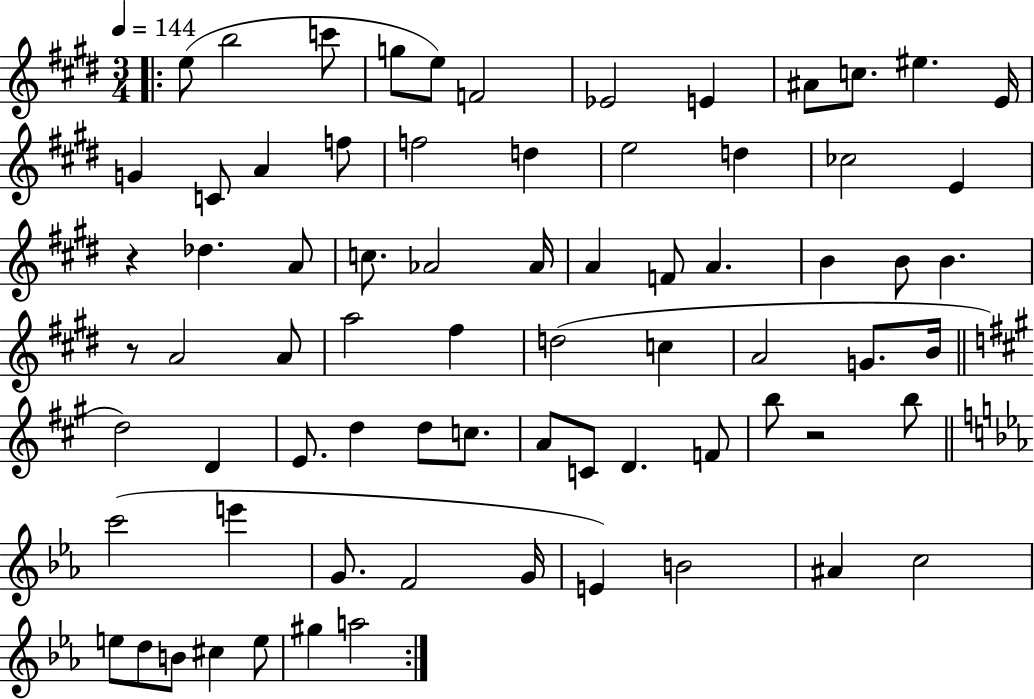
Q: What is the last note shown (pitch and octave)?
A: A5